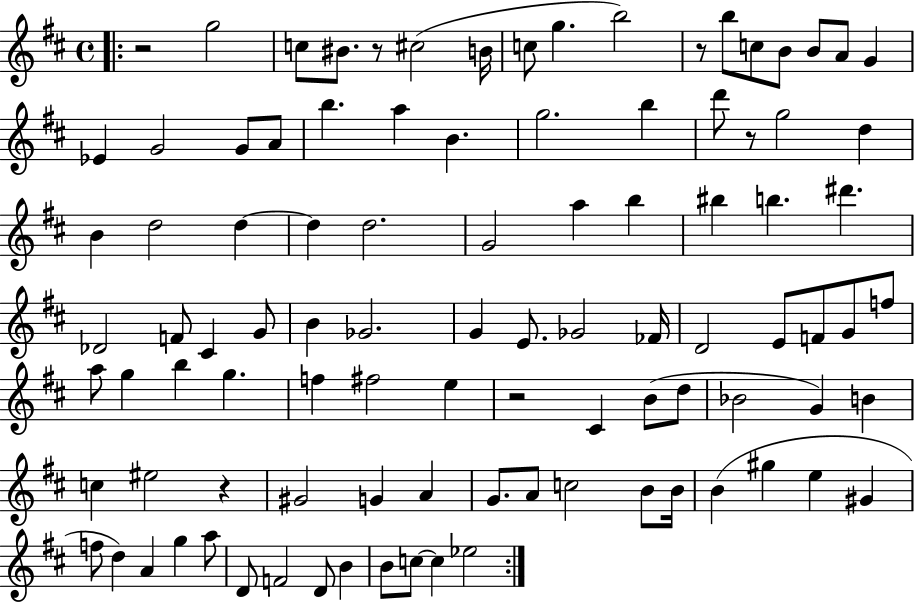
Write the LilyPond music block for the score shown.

{
  \clef treble
  \time 4/4
  \defaultTimeSignature
  \key d \major
  \repeat volta 2 { \bar ".|:" r2 g''2 | c''8 bis'8. r8 cis''2( b'16 | c''8 g''4. b''2) | r8 b''8 c''8 b'8 b'8 a'8 g'4 | \break ees'4 g'2 g'8 a'8 | b''4. a''4 b'4. | g''2. b''4 | d'''8 r8 g''2 d''4 | \break b'4 d''2 d''4~ | d''4 d''2. | g'2 a''4 b''4 | bis''4 b''4. dis'''4. | \break des'2 f'8 cis'4 g'8 | b'4 ges'2. | g'4 e'8. ges'2 fes'16 | d'2 e'8 f'8 g'8 f''8 | \break a''8 g''4 b''4 g''4. | f''4 fis''2 e''4 | r2 cis'4 b'8( d''8 | bes'2 g'4) b'4 | \break c''4 eis''2 r4 | gis'2 g'4 a'4 | g'8. a'8 c''2 b'8 b'16 | b'4( gis''4 e''4 gis'4 | \break f''8 d''4) a'4 g''4 a''8 | d'8 f'2 d'8 b'4 | b'8 c''8~ c''4 ees''2 | }
}